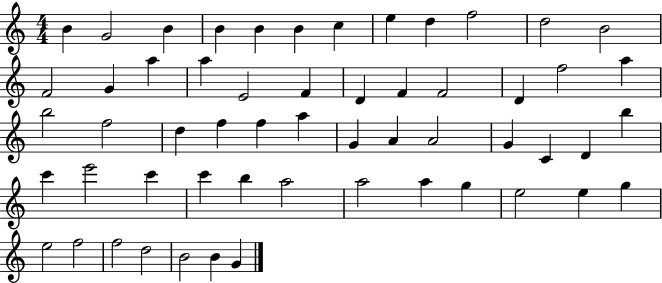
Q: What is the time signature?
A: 4/4